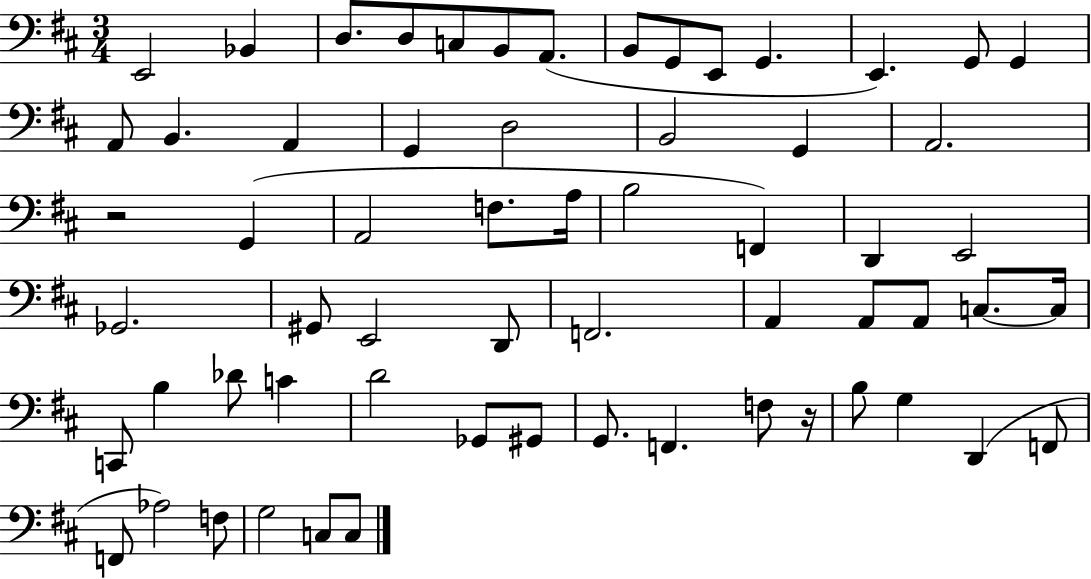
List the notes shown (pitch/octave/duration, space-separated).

E2/h Bb2/q D3/e. D3/e C3/e B2/e A2/e. B2/e G2/e E2/e G2/q. E2/q. G2/e G2/q A2/e B2/q. A2/q G2/q D3/h B2/h G2/q A2/h. R/h G2/q A2/h F3/e. A3/s B3/h F2/q D2/q E2/h Gb2/h. G#2/e E2/h D2/e F2/h. A2/q A2/e A2/e C3/e. C3/s C2/e B3/q Db4/e C4/q D4/h Gb2/e G#2/e G2/e. F2/q. F3/e R/s B3/e G3/q D2/q F2/e F2/e Ab3/h F3/e G3/h C3/e C3/e